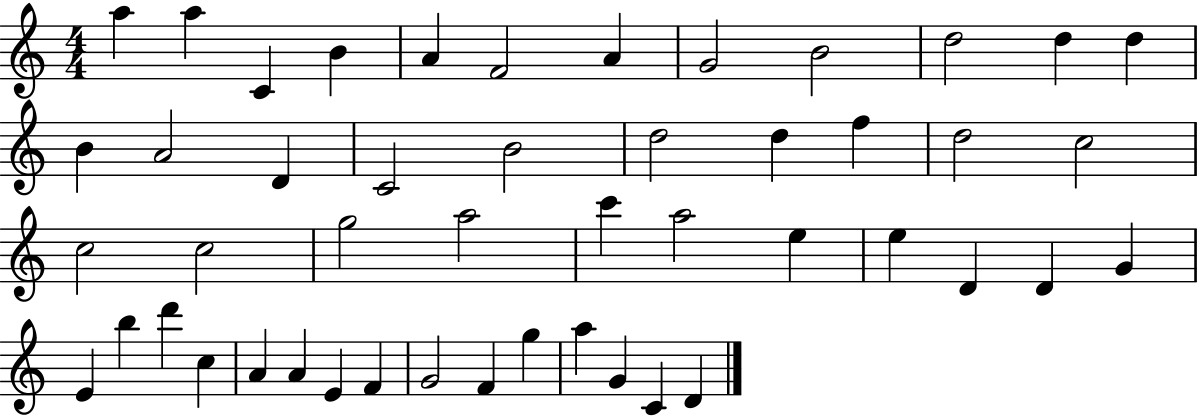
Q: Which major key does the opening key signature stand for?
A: C major